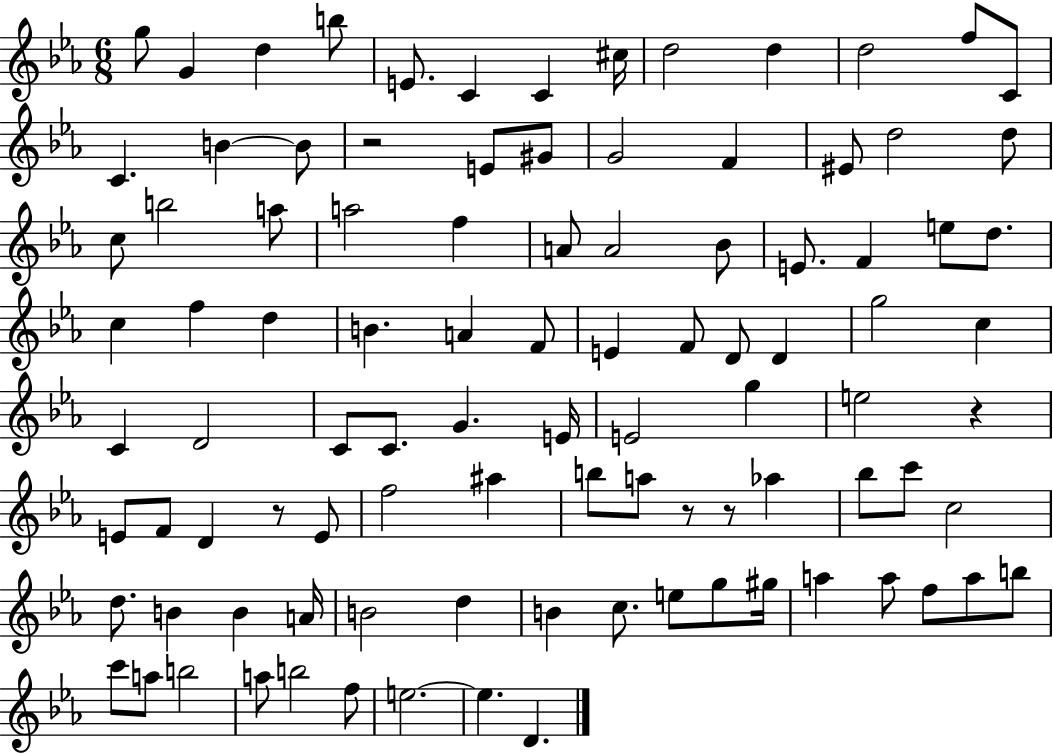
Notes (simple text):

G5/e G4/q D5/q B5/e E4/e. C4/q C4/q C#5/s D5/h D5/q D5/h F5/e C4/e C4/q. B4/q B4/e R/h E4/e G#4/e G4/h F4/q E#4/e D5/h D5/e C5/e B5/h A5/e A5/h F5/q A4/e A4/h Bb4/e E4/e. F4/q E5/e D5/e. C5/q F5/q D5/q B4/q. A4/q F4/e E4/q F4/e D4/e D4/q G5/h C5/q C4/q D4/h C4/e C4/e. G4/q. E4/s E4/h G5/q E5/h R/q E4/e F4/e D4/q R/e E4/e F5/h A#5/q B5/e A5/e R/e R/e Ab5/q Bb5/e C6/e C5/h D5/e. B4/q B4/q A4/s B4/h D5/q B4/q C5/e. E5/e G5/e G#5/s A5/q A5/e F5/e A5/e B5/e C6/e A5/e B5/h A5/e B5/h F5/e E5/h. E5/q. D4/q.